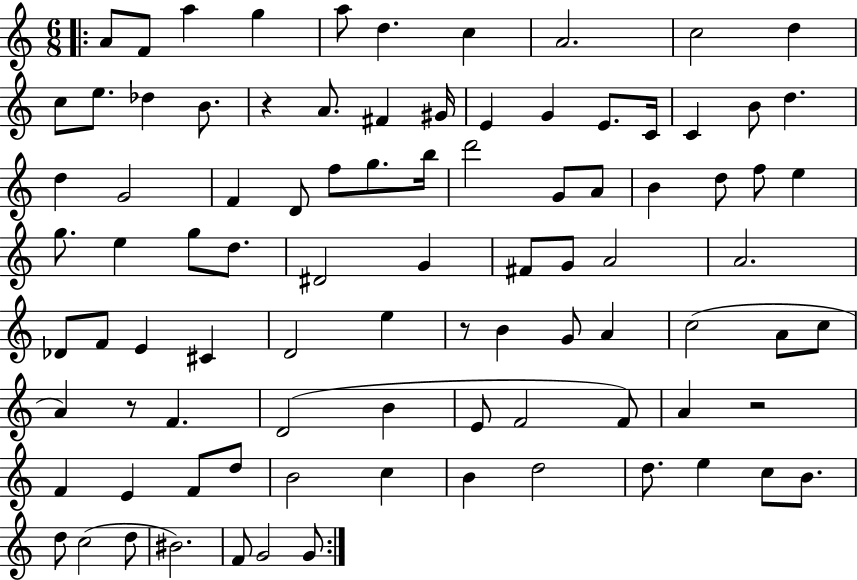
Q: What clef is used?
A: treble